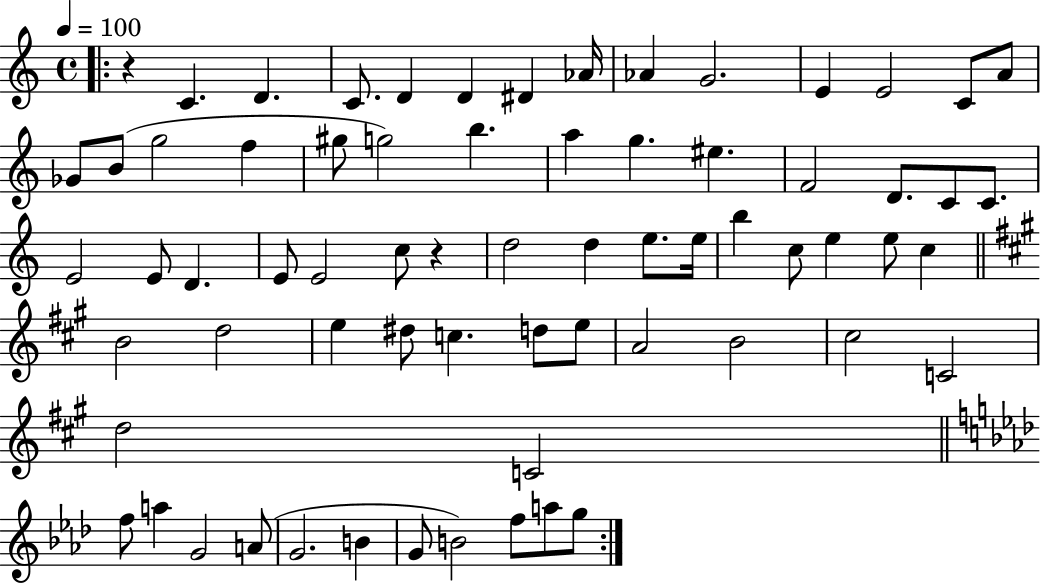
X:1
T:
M:C
L:1/8
Q:1/4=100
K:C
|: z2 C3 D3 | C3/2 D2 D2 ^D2 _A/2 | _A2 G6 | E2 E4 C A |
_G (B =g4 f2 | ^g =g4) b3 | a2 g3 ^e3 | F4 D3/2 C C3/2 |
E4 E D3 | E E4 c z2 | d4 d2 e3/2 e/2 | b2 c e2 e c2 ||
K:A
B4 d4 | e2 ^d =c3 =d e | A4 B4 | c4 =C4 |
d4 =C4 ||
K:Ab
f =a2 G4 (=A | G6 =B2 | G =B4) f =a g :|